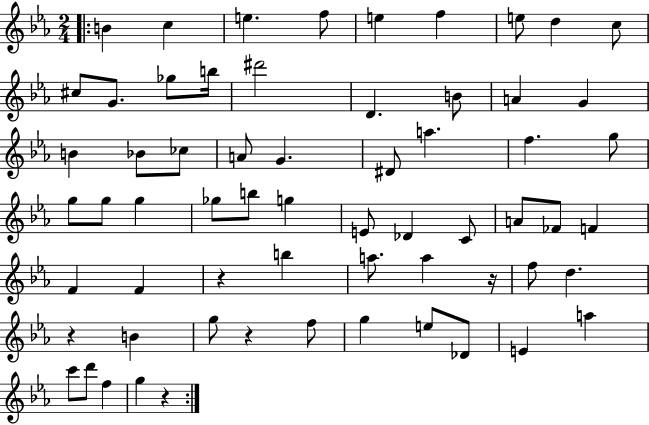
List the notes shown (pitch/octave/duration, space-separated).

B4/q C5/q E5/q. F5/e E5/q F5/q E5/e D5/q C5/e C#5/e G4/e. Gb5/e B5/s D#6/h D4/q. B4/e A4/q G4/q B4/q Bb4/e Cb5/e A4/e G4/q. D#4/e A5/q. F5/q. G5/e G5/e G5/e G5/q Gb5/e B5/e G5/q E4/e Db4/q C4/e A4/e Fb4/e F4/q F4/q F4/q R/q B5/q A5/e. A5/q R/s F5/e D5/q. R/q B4/q G5/e R/q F5/e G5/q E5/e Db4/e E4/q A5/q C6/e D6/e F5/q G5/q R/q